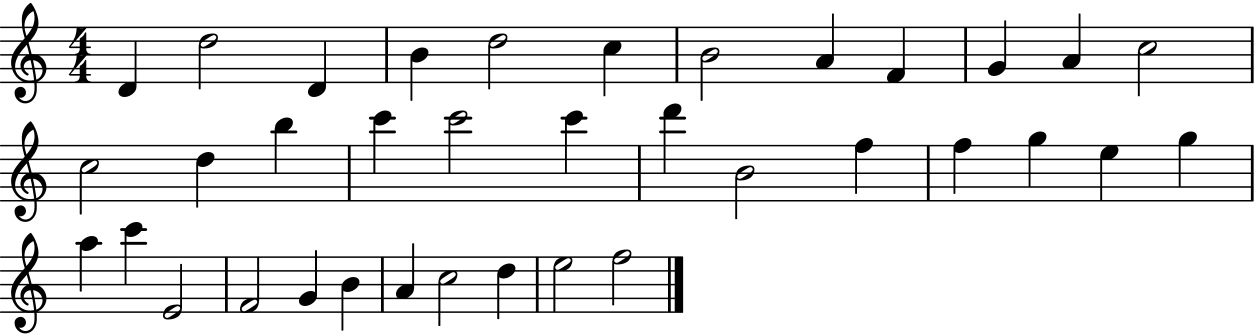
D4/q D5/h D4/q B4/q D5/h C5/q B4/h A4/q F4/q G4/q A4/q C5/h C5/h D5/q B5/q C6/q C6/h C6/q D6/q B4/h F5/q F5/q G5/q E5/q G5/q A5/q C6/q E4/h F4/h G4/q B4/q A4/q C5/h D5/q E5/h F5/h